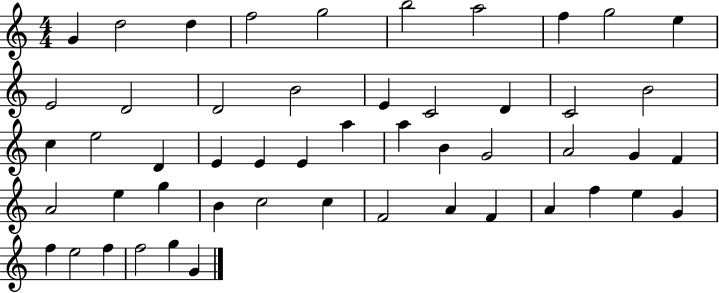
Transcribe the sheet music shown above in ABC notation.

X:1
T:
M:4/4
L:1/8
K:C
G2 d4 d2 | f4 g4 | b4 a4 | f2 g4 e2 |
E4 D4 | D4 B4 | E2 C4 D2 | C4 B4 |
c2 e4 D2 | E2 E2 E2 a2 | a2 B2 G4 | A4 G2 F2 |
A4 e2 g2 | B2 c4 c2 | F4 A2 F2 | A2 f2 e2 G2 |
f2 e4 f2 | f4 g2 G2 |]